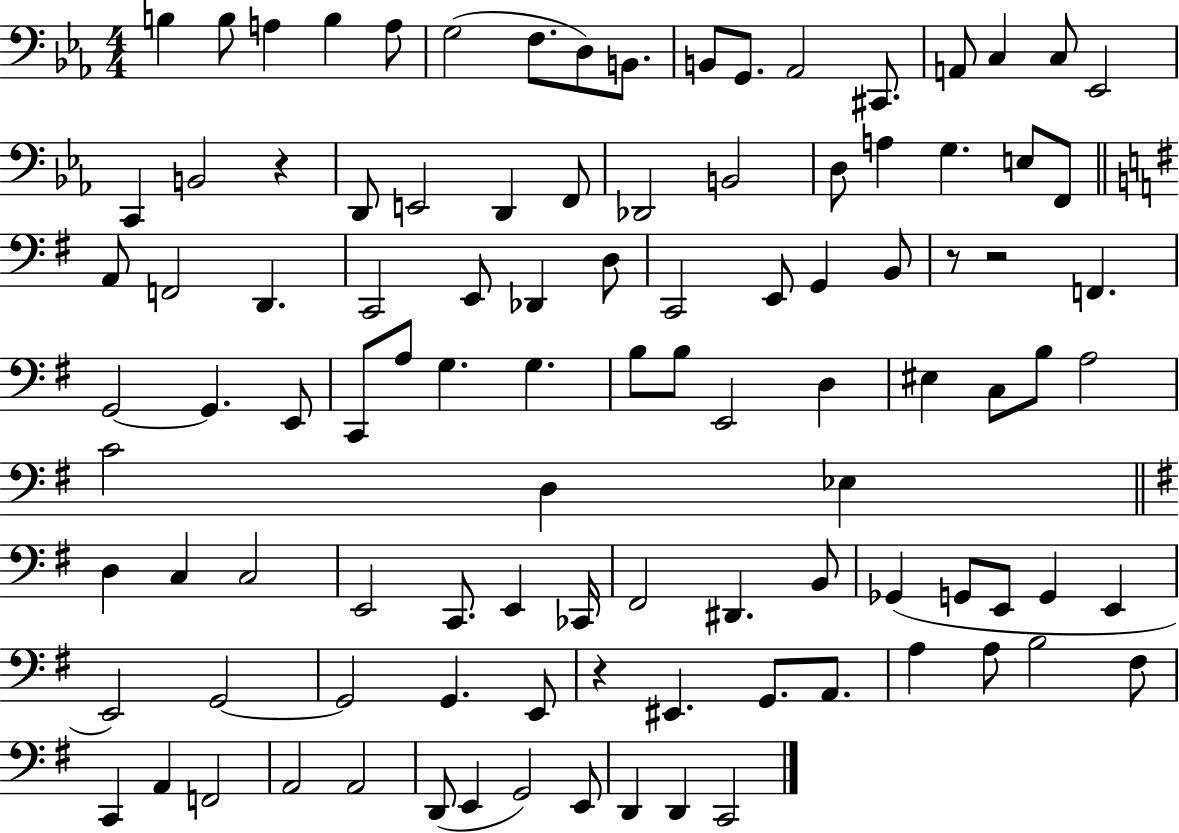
{
  \clef bass
  \numericTimeSignature
  \time 4/4
  \key ees \major
  b4 b8 a4 b4 a8 | g2( f8. d8) b,8. | b,8 g,8. aes,2 cis,8. | a,8 c4 c8 ees,2 | \break c,4 b,2 r4 | d,8 e,2 d,4 f,8 | des,2 b,2 | d8 a4 g4. e8 f,8 | \break \bar "||" \break \key g \major a,8 f,2 d,4. | c,2 e,8 des,4 d8 | c,2 e,8 g,4 b,8 | r8 r2 f,4. | \break g,2~ g,4. e,8 | c,8 a8 g4. g4. | b8 b8 e,2 d4 | eis4 c8 b8 a2 | \break c'2 d4 ees4 | \bar "||" \break \key g \major d4 c4 c2 | e,2 c,8. e,4 ces,16 | fis,2 dis,4. b,8 | ges,4( g,8 e,8 g,4 e,4 | \break e,2) g,2~ | g,2 g,4. e,8 | r4 eis,4. g,8. a,8. | a4 a8 b2 fis8 | \break c,4 a,4 f,2 | a,2 a,2 | d,8( e,4 g,2) e,8 | d,4 d,4 c,2 | \break \bar "|."
}